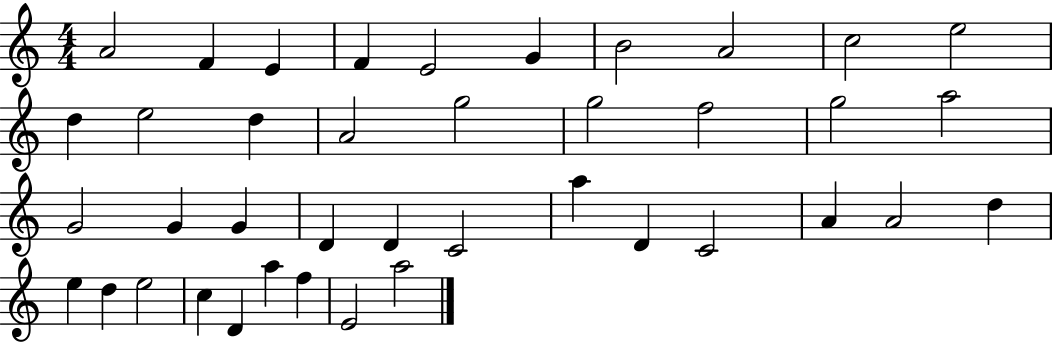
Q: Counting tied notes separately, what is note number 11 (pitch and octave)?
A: D5